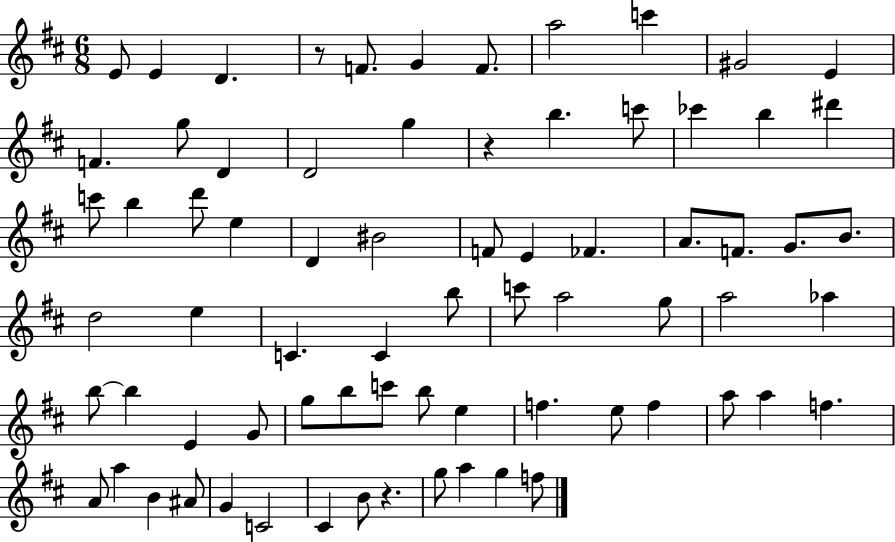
{
  \clef treble
  \numericTimeSignature
  \time 6/8
  \key d \major
  e'8 e'4 d'4. | r8 f'8. g'4 f'8. | a''2 c'''4 | gis'2 e'4 | \break f'4. g''8 d'4 | d'2 g''4 | r4 b''4. c'''8 | ces'''4 b''4 dis'''4 | \break c'''8 b''4 d'''8 e''4 | d'4 bis'2 | f'8 e'4 fes'4. | a'8. f'8. g'8. b'8. | \break d''2 e''4 | c'4. c'4 b''8 | c'''8 a''2 g''8 | a''2 aes''4 | \break b''8~ b''4 e'4 g'8 | g''8 b''8 c'''8 b''8 e''4 | f''4. e''8 f''4 | a''8 a''4 f''4. | \break a'8 a''4 b'4 ais'8 | g'4 c'2 | cis'4 b'8 r4. | g''8 a''4 g''4 f''8 | \break \bar "|."
}